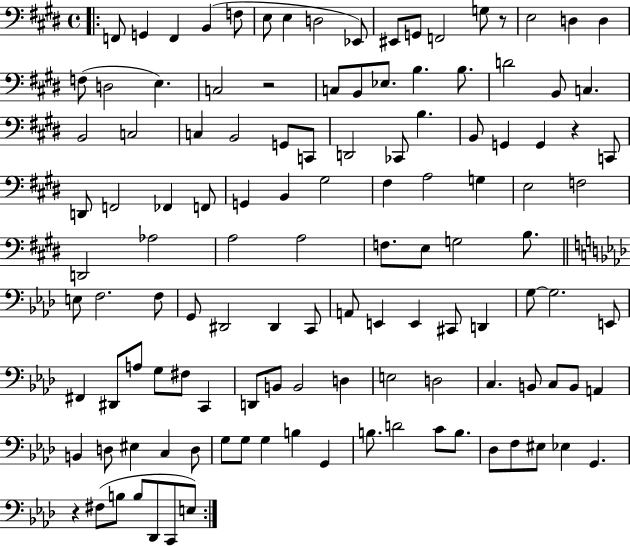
X:1
T:
M:C
L:1/8
K:E clef=bass
|: =F,, =G,,2 =F,,2 (B,,2 =F, | E, E,2 =D,4 _E,,) | ^E,, =G,, =F,,4 =G, z | E,4 =D,2 =D,2 |
(=F, =D,4 E,3) | =C,4 z4 | =C, B,, _E,3/2 B,3 B,3/2 | =D4 B,, =C,3 |
B,,4 =C,4 | =C,2 B,,4 =G,, =C,, | =D,,4 _C,, B,3 | B,, =G,,2 =G,,2 z2 =C,, |
=D,, =F,,4 _F,,2 =F,, | =G,,2 B,,2 ^G,4 | F,2 A,4 =G,2 | E,4 =F,4 |
=D,,4 _A,4 | A,4 A,4 | =F,3/2 E, =G,4 B,3/2 ||
K:Fm clef=bass
=E, F,6 F, | G,, ^D,,4 ^D,,2 C,, | =A,, =E,,2 =E,,2 ^C,, =D,,2 | G,- G,6 =E,, |
^F,,2 ^D,, =A, G, ^F, C,,2 | =D,, =B,, =B,,4 =D,2 | =E,4 =D,4 | C,3 =B,, C, =B,, =A,,2 |
=B,,2 =D, ^E,2 C,2 =D, | G, G, G,2 =B,2 G,,2 | =B,3/2 =D4 C =B,3/2 | D, F, ^E, _E,2 G,,3 |
z2 (^F, =B, =B, D,, C,, =E,) :|